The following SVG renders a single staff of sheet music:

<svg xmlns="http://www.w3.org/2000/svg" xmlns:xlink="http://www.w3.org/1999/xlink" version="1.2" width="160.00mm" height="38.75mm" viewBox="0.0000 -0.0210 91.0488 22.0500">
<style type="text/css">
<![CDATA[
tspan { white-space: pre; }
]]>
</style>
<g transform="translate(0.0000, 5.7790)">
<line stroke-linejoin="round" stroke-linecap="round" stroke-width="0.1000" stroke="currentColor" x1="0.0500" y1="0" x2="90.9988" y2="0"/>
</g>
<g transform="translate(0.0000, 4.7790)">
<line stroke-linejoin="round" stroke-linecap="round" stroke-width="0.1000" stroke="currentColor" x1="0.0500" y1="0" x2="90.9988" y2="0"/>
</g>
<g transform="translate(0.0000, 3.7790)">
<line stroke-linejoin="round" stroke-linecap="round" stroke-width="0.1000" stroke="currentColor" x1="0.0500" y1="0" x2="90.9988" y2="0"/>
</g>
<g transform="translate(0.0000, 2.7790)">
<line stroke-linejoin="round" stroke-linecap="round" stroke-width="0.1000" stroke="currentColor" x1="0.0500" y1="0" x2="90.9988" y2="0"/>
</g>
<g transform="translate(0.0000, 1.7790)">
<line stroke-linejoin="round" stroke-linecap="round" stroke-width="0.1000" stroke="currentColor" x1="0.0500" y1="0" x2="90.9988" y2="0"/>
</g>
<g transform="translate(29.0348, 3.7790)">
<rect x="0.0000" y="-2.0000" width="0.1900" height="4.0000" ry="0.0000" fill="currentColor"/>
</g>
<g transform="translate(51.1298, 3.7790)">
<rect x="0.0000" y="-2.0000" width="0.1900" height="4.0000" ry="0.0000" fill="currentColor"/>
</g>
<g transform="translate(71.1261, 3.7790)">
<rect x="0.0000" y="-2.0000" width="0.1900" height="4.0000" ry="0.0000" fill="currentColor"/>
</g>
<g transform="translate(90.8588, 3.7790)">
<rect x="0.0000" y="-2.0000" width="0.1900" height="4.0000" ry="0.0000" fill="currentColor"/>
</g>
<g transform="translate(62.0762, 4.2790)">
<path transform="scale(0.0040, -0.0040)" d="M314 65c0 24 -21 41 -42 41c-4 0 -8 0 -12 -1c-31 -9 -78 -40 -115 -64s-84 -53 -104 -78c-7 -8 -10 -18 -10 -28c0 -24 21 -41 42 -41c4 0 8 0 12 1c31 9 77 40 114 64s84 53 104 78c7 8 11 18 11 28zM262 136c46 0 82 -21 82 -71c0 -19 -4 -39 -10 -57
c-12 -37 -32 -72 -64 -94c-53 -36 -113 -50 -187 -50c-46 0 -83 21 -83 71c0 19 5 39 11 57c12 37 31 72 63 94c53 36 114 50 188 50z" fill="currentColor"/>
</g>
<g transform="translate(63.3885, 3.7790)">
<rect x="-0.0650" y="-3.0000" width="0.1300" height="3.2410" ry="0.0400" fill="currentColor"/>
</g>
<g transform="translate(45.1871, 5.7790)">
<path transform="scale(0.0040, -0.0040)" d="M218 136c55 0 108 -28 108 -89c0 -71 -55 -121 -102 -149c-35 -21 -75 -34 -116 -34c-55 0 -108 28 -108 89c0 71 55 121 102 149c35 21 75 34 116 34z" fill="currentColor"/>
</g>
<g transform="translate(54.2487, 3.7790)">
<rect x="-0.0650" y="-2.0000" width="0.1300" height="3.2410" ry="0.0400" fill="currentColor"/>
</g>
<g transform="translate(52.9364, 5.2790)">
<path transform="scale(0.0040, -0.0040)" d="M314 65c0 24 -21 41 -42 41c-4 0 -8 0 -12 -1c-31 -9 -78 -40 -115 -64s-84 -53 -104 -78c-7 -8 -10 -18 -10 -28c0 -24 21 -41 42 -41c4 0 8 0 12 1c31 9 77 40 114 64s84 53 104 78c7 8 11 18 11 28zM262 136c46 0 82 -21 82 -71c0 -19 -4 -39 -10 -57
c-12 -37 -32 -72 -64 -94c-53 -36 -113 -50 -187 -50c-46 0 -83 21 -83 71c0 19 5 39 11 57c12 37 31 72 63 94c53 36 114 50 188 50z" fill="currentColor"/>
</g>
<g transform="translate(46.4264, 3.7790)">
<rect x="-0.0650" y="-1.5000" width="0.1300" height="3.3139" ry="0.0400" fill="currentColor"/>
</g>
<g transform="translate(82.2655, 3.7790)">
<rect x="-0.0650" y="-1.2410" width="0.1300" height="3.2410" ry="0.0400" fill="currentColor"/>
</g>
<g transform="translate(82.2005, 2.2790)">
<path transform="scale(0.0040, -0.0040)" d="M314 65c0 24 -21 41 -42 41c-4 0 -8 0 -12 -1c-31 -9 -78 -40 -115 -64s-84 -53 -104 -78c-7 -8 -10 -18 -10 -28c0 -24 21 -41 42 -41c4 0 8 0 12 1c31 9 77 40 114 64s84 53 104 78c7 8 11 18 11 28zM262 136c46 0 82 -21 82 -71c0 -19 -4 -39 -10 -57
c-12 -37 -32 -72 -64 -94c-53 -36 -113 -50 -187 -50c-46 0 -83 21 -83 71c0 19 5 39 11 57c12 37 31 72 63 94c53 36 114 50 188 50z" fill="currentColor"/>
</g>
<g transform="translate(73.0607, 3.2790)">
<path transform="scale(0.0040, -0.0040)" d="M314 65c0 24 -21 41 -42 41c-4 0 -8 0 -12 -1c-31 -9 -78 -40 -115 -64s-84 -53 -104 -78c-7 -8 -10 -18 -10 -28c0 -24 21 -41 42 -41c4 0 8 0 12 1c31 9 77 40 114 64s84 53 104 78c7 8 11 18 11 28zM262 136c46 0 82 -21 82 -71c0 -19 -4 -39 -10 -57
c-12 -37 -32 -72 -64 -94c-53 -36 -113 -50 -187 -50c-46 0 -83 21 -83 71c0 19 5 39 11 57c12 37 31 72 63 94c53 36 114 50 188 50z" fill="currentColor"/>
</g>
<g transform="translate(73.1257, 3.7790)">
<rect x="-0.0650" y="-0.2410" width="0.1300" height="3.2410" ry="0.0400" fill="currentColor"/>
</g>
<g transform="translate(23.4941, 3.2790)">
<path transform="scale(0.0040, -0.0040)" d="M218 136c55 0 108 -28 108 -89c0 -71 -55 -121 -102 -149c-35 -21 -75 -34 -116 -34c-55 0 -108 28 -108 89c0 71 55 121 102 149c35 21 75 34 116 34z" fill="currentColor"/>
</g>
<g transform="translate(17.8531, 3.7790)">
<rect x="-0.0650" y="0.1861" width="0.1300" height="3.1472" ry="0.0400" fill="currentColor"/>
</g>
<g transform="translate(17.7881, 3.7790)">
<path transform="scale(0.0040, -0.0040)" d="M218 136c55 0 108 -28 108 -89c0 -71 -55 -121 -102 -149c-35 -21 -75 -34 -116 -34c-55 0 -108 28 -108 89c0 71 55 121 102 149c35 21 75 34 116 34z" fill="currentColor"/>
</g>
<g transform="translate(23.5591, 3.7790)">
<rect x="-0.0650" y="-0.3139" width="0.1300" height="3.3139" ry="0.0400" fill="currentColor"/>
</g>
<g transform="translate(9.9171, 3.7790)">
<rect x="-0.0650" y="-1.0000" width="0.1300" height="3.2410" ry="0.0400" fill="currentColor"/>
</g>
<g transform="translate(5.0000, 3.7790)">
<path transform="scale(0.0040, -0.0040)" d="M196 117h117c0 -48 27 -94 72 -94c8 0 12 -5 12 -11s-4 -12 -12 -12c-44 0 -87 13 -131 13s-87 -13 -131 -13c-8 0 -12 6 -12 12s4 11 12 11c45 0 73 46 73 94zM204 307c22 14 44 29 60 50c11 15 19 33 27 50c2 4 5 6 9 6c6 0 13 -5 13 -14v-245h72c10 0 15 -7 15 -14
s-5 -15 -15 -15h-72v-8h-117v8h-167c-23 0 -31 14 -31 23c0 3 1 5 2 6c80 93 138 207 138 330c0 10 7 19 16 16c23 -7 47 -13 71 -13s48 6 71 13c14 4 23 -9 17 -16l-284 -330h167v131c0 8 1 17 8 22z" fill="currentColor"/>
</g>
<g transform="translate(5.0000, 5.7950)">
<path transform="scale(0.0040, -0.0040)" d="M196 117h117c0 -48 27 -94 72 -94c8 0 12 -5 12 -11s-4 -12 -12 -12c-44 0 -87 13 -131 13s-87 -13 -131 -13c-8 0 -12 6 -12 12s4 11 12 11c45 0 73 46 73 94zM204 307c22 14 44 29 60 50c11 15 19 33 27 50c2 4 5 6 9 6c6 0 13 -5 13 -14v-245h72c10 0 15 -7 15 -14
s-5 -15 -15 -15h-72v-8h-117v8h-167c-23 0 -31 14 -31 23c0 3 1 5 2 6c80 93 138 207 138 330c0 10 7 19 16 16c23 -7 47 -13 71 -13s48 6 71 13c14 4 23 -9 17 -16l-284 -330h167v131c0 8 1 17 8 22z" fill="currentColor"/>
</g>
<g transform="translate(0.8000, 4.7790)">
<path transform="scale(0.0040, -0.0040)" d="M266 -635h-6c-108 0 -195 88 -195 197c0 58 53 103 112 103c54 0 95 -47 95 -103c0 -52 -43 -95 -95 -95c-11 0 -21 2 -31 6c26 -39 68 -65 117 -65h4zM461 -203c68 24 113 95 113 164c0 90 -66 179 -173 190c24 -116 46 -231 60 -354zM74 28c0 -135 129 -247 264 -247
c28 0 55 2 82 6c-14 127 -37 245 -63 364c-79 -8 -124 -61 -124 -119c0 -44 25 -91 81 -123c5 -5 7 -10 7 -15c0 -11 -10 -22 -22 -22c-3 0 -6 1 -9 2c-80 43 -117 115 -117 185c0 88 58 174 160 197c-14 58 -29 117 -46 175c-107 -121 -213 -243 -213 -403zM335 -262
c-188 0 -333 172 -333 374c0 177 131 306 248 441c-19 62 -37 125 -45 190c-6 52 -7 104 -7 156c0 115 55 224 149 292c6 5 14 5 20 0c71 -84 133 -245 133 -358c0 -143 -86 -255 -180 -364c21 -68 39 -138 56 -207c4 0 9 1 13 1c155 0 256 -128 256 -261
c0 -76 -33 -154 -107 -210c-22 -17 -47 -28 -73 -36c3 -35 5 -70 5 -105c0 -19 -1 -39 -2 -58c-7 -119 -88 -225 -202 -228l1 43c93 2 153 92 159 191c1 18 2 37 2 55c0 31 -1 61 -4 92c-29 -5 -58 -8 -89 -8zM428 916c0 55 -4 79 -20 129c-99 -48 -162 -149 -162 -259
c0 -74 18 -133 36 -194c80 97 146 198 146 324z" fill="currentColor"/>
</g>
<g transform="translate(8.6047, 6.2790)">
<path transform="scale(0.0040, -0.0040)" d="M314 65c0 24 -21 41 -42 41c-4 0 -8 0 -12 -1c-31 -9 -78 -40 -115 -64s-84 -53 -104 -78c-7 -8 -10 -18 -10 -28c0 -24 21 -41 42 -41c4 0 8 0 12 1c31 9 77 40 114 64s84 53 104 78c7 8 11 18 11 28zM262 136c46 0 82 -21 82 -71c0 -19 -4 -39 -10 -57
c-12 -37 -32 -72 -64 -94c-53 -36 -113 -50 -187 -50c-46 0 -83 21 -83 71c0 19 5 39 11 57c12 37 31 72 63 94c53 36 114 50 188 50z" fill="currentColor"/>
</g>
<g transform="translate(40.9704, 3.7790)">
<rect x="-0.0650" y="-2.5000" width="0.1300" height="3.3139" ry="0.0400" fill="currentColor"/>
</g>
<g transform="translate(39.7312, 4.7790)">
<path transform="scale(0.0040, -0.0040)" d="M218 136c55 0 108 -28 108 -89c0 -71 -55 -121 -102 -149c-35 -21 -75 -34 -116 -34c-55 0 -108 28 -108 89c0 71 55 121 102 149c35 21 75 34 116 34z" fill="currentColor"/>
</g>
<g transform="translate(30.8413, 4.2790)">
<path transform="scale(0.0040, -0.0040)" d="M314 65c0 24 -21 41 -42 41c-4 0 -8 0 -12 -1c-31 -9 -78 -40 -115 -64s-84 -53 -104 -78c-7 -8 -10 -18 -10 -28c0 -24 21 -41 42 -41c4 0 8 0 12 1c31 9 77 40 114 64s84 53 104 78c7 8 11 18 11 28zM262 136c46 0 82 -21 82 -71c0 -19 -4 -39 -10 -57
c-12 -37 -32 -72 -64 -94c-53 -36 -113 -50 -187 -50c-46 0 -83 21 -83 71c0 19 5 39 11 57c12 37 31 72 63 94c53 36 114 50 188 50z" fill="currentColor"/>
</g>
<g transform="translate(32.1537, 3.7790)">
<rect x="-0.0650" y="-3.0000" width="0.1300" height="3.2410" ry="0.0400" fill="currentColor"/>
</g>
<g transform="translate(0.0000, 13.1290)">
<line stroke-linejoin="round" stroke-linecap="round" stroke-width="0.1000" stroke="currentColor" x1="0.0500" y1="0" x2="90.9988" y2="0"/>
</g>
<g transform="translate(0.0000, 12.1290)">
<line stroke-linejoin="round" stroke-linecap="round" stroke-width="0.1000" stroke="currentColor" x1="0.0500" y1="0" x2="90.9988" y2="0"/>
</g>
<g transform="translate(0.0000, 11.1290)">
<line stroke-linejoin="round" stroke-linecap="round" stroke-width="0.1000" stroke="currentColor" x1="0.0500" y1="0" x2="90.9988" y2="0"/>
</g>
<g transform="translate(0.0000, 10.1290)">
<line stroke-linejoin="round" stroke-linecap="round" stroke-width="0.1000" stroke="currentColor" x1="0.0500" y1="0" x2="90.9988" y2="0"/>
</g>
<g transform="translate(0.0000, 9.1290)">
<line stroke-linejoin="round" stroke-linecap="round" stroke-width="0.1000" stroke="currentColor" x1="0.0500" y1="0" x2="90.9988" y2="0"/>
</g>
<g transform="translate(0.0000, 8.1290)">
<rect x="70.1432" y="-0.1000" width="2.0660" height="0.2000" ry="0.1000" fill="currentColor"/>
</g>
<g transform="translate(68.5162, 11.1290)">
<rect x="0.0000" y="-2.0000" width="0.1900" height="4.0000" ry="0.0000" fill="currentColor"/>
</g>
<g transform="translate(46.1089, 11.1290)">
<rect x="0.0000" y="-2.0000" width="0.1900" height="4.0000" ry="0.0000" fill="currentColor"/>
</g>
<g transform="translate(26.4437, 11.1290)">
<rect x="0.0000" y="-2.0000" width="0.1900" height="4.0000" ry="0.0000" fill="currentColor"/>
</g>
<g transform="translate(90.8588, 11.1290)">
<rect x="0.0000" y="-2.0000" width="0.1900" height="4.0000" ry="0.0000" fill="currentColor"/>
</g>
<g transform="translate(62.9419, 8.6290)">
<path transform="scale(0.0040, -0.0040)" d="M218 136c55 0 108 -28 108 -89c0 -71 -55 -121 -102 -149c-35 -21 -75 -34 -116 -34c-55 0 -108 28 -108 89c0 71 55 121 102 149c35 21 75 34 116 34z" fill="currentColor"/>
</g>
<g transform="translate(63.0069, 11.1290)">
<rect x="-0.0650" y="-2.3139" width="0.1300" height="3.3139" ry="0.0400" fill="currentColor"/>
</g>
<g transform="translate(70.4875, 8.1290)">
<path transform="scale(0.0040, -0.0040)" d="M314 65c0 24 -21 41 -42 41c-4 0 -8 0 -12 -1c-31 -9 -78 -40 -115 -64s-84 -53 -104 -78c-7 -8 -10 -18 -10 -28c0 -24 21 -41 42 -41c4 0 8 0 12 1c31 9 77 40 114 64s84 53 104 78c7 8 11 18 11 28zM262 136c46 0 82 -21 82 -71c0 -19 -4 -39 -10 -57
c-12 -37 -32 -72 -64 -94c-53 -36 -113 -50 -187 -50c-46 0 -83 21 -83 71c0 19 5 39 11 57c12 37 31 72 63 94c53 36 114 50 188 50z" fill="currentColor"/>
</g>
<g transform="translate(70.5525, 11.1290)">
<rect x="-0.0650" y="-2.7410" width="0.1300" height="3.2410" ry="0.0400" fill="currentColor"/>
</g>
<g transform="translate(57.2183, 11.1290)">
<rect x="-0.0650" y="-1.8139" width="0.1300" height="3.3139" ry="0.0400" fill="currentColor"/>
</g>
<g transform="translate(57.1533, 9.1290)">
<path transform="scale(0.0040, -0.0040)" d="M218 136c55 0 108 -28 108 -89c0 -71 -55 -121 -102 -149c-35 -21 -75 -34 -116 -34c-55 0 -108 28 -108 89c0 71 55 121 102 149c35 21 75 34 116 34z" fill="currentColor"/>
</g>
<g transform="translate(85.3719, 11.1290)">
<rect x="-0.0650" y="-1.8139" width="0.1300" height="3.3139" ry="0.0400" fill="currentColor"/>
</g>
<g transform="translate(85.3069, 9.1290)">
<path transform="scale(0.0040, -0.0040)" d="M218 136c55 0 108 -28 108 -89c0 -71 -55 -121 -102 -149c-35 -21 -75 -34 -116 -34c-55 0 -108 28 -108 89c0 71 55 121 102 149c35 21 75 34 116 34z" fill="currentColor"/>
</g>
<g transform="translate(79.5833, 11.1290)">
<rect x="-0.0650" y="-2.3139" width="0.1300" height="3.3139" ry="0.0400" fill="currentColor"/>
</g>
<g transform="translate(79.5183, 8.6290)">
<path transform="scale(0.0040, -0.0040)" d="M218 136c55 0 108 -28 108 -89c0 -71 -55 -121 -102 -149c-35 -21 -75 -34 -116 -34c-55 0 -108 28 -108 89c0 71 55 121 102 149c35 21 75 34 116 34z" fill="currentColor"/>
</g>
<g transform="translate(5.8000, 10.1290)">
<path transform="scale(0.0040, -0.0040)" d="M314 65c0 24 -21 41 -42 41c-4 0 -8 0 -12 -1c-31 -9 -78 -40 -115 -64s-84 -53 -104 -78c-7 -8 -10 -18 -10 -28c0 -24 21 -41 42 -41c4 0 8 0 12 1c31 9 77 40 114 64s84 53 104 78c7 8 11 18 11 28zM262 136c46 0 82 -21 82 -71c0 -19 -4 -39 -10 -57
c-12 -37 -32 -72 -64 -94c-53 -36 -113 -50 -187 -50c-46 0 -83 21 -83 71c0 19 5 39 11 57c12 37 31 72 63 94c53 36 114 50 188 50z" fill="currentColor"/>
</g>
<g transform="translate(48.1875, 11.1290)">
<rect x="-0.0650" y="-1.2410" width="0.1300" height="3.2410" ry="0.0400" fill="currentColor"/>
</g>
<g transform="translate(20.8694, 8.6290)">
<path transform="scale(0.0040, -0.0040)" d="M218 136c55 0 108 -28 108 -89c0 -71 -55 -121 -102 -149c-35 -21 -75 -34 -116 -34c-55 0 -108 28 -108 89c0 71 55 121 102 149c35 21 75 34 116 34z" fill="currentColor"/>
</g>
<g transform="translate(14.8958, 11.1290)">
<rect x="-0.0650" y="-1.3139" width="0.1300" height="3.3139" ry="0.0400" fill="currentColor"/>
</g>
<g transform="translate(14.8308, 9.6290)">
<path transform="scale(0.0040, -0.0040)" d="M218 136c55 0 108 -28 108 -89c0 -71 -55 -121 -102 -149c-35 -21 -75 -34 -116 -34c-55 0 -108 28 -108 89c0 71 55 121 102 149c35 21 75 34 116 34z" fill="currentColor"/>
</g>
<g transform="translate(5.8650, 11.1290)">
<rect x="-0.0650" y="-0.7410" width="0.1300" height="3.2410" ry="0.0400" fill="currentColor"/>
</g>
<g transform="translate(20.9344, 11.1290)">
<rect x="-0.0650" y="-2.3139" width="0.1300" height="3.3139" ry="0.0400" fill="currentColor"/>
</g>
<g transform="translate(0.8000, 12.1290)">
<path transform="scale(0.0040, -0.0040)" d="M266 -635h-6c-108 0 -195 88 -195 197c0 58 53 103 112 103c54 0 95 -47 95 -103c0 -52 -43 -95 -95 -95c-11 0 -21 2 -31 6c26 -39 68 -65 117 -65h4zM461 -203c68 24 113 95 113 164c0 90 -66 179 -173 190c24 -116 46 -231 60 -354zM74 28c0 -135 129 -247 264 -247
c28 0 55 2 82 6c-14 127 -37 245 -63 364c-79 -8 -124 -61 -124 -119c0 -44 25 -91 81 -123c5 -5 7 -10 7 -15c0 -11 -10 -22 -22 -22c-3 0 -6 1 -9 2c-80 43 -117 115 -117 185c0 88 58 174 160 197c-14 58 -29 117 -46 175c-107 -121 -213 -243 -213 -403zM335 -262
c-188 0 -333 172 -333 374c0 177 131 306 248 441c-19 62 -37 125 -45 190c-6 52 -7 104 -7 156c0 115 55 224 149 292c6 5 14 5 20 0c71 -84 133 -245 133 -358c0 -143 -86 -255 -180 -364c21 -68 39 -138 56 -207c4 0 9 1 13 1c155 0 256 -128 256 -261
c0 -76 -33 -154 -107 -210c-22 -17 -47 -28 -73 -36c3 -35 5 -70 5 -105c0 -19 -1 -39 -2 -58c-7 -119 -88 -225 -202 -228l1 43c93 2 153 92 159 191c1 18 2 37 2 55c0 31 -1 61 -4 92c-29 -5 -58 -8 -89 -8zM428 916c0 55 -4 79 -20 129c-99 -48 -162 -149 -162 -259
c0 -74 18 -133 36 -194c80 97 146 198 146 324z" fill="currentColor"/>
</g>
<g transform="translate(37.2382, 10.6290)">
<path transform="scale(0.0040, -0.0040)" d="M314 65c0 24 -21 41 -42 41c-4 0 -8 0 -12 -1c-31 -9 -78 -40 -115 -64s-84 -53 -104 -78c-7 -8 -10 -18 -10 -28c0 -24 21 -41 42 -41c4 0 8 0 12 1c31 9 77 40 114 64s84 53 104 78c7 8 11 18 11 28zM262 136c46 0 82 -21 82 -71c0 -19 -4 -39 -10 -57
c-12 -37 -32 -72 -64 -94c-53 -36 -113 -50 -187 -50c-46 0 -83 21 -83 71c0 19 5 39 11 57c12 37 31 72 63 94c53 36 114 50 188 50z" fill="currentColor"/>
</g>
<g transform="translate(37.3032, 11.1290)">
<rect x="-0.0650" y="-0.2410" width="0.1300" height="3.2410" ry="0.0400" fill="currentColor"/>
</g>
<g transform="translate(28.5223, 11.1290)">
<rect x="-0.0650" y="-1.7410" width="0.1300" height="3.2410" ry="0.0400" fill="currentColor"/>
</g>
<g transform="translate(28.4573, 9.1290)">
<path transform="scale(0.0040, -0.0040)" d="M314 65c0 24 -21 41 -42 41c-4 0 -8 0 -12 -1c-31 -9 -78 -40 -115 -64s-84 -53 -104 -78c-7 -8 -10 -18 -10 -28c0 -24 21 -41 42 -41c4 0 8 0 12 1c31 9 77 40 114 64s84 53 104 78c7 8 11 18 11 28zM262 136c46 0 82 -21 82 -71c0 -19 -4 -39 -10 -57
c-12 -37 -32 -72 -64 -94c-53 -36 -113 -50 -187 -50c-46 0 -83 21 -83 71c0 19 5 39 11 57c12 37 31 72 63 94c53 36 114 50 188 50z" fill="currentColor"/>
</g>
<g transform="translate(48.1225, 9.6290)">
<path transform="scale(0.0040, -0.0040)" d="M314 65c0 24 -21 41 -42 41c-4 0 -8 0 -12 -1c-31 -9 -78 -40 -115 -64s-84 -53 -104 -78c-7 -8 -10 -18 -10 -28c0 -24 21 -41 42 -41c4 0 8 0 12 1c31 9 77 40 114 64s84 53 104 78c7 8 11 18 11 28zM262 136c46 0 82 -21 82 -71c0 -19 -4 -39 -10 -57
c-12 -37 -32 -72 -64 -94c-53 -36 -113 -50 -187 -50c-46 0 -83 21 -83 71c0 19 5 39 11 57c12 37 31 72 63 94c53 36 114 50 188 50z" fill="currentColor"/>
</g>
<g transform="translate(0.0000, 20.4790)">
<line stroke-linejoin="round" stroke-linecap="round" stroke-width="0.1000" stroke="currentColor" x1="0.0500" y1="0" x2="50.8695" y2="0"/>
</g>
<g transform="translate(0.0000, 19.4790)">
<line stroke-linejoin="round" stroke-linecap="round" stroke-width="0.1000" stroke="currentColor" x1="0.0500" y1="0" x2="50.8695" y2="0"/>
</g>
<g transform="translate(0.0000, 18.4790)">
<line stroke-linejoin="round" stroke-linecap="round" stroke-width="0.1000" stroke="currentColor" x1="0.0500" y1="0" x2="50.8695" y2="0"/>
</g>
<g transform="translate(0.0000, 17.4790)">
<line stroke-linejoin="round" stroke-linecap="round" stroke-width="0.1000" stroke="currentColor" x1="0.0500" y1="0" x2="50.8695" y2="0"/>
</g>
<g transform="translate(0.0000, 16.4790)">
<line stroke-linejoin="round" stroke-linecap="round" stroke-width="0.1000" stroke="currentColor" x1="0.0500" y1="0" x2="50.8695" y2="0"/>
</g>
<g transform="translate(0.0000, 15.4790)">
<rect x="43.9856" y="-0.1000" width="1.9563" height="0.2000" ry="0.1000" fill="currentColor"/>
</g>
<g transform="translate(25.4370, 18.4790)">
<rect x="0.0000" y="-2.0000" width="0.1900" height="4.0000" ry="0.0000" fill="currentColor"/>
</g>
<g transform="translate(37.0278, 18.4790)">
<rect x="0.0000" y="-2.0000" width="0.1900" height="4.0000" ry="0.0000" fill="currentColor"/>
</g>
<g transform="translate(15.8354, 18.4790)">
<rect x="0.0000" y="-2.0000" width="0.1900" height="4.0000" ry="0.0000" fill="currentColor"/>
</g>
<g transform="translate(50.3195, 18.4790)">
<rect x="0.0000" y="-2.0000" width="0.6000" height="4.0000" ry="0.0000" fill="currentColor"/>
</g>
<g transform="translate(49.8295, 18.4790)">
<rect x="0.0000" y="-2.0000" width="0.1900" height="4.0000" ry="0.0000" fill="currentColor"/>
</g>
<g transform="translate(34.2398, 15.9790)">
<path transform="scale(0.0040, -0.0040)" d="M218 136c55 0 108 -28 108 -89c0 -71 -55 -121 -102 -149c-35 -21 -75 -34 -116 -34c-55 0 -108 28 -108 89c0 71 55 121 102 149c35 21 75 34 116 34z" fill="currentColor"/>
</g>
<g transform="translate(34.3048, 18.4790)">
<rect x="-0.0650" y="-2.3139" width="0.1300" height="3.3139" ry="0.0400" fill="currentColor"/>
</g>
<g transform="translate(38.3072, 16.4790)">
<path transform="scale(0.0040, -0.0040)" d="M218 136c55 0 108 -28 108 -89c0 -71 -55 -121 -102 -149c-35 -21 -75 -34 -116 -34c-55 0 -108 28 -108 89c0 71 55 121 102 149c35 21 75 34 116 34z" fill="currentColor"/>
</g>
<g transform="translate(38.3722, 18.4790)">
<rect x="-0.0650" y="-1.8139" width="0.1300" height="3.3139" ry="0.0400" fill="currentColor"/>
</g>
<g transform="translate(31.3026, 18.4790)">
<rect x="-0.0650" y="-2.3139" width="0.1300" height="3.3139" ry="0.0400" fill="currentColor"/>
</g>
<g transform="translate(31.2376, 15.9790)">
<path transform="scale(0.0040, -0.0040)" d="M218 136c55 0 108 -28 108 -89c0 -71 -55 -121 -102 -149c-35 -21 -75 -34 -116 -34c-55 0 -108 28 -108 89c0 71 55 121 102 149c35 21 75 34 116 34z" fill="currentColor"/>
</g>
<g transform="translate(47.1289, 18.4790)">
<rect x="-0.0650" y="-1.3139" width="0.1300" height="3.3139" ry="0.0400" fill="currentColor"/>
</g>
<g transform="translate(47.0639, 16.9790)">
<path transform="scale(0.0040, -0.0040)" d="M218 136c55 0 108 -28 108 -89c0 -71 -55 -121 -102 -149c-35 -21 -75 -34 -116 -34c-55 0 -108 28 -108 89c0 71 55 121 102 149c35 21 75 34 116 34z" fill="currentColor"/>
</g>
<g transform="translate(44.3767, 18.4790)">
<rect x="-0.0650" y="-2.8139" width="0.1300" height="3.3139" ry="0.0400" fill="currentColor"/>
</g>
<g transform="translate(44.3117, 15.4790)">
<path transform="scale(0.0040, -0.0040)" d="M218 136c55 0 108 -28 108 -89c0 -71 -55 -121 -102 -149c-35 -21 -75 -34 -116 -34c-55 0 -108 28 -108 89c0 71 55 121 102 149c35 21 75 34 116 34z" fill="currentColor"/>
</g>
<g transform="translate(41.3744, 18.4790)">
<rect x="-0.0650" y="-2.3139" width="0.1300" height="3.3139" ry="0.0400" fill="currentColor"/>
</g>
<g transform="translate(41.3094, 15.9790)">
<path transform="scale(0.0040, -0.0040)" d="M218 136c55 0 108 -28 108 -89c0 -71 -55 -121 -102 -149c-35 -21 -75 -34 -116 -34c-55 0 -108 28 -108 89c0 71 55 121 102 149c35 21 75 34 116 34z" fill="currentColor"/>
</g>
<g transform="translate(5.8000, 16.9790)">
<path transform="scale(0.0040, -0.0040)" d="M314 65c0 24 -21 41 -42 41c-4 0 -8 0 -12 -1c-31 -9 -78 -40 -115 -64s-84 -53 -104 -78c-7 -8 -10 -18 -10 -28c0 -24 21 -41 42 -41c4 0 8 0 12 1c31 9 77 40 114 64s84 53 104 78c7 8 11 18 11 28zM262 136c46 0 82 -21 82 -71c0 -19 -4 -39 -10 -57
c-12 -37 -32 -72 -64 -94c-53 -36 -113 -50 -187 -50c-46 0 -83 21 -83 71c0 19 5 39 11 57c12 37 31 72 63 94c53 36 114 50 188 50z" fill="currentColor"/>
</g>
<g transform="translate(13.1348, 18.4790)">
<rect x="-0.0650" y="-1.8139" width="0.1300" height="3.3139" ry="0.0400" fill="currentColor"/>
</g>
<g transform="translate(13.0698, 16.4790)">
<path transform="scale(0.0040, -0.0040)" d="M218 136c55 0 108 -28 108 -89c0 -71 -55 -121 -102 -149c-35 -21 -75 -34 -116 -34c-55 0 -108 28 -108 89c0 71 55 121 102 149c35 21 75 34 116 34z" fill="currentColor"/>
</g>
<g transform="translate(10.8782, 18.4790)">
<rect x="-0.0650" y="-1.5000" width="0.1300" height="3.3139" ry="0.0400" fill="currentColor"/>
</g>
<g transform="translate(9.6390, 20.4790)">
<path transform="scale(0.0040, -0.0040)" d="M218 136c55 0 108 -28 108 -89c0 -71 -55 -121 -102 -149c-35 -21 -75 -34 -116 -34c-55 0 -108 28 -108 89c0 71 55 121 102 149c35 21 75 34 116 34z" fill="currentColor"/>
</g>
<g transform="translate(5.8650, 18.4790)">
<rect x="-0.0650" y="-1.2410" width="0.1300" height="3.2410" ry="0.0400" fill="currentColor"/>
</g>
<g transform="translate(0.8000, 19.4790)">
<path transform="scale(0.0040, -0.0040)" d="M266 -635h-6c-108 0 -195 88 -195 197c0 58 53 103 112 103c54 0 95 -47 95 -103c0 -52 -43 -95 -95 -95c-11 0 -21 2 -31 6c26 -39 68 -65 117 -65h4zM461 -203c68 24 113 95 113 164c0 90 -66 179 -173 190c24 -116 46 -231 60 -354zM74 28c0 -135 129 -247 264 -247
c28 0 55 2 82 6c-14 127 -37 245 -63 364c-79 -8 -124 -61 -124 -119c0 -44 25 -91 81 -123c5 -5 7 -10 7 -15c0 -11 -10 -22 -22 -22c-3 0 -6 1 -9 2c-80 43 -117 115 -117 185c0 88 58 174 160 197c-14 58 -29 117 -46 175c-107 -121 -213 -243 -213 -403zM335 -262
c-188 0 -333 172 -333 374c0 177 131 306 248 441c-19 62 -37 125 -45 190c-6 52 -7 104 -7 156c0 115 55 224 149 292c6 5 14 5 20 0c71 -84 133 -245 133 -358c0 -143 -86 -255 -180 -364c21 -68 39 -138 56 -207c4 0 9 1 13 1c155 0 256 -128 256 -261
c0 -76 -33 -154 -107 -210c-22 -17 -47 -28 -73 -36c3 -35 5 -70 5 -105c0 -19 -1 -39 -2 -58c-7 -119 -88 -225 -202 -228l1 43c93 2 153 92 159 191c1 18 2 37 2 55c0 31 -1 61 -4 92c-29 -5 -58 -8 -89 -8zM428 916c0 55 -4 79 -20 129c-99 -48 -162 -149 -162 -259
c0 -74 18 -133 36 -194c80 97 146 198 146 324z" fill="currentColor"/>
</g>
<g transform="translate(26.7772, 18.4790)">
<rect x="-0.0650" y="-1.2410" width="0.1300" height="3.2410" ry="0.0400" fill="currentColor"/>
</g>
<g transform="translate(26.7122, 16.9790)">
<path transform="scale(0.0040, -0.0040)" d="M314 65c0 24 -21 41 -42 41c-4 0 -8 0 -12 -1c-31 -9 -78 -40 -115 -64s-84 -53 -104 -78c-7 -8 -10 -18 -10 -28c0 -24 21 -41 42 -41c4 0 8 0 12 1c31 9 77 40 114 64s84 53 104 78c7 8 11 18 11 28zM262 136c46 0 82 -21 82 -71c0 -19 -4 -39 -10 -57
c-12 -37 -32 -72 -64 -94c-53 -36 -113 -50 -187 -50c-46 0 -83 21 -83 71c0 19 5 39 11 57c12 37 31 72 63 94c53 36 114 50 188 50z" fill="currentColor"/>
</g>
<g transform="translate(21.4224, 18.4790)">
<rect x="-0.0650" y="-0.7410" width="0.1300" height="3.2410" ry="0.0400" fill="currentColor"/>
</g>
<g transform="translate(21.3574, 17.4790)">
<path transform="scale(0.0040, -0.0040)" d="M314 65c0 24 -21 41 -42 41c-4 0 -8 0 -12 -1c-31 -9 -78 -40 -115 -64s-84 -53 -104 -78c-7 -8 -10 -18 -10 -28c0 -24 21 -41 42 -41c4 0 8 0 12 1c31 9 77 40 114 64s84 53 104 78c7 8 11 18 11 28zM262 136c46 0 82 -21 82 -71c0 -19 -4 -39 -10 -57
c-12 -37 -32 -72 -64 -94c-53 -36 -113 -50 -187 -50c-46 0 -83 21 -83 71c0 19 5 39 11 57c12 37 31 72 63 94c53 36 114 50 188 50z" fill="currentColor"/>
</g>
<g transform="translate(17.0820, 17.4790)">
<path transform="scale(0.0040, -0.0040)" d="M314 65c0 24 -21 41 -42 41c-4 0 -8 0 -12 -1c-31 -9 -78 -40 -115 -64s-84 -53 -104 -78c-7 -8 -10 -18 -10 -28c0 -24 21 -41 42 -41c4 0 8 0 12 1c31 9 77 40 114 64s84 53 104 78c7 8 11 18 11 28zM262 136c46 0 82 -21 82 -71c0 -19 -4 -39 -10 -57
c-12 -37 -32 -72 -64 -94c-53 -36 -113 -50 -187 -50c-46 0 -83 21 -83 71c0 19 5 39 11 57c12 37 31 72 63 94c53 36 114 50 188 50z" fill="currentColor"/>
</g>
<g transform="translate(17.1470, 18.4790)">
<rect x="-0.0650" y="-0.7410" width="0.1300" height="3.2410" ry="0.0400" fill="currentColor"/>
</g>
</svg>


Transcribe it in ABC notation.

X:1
T:
M:4/4
L:1/8
K:C
D4 B2 c2 | A4 G2 E2 | F4 A4 | c4 e4 |
d4 e2 g2 | f4 c4 | e4 f2 g2 | a4 g2 f2 |
e4 E2 f2 | d4 d4 | e4 g2 g2 | f2 g2 a2 e2 |]